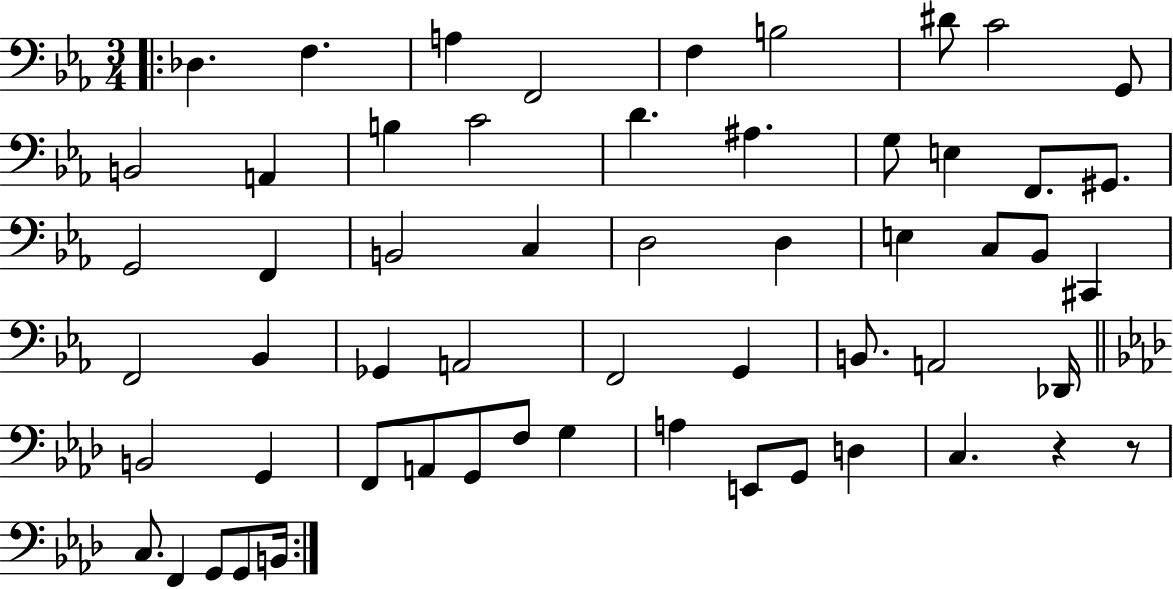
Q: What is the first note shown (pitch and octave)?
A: Db3